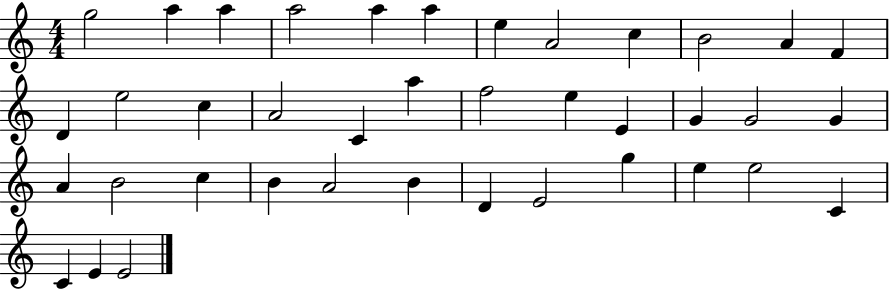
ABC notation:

X:1
T:
M:4/4
L:1/8
K:C
g4 a2 a2 | a4 a2 a2 | e2 A4 c2 | B4 A2 F2 |
D2 e4 c2 | A4 C2 a2 | f4 e2 E2 | G2 G4 G2 |
A2 B4 c2 | B2 A4 B2 | D2 E4 g2 | e2 e4 C2 |
C2 E2 E4 |]